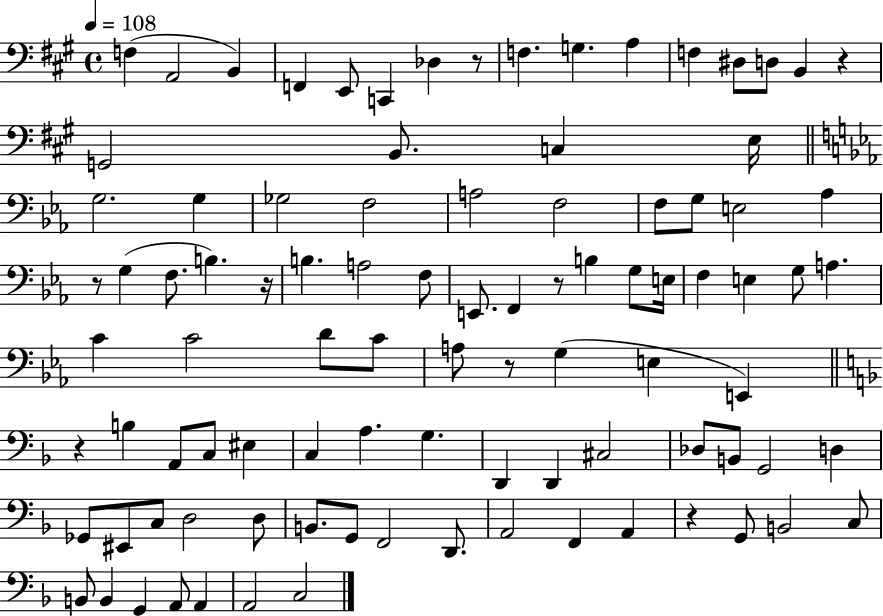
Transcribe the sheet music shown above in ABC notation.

X:1
T:
M:C
L:1/8
Q:1/4=108
K:A clef=bass
(=F,2 A,,4 B,,2) | =F,,2 E,, =C,,2 _D,2 z | =F,3 =G,3 A,2 | =F,2 ^D, =D, B,,2 z2 |
=G,,4 B,,3/2 =C,2 E,/2 ||
K:Eb clef=bass
G,6 G,2 | _G,4 F,4 | =A,4 F,4 | F, G, =E,4 A,2 |
z (G,2 F,3/2 =B,3) z/2 | =B,3 =A,4 F, | =E,,3/2 F,,2 z =B,2 G, =E,/2 | F,2 =E,2 G, =A,3 |
C2 C4 D C | =A, z (G,2 =E,2 =E,,2) ||
K:Dm clef=bass
z2 =B,2 A,, C, ^E,2 | C,2 A,3 G,3 | D,,2 D,,2 ^C,4 | _D, =B,, G,,4 =D,2 |
_G,, ^E,, C, D,4 D, | =B,,3/2 G,, F,,4 D,,3/2 | A,,4 F,,2 A,,2 | z2 G,, =B,,4 C, |
=B,, =B,,2 G,,2 A,, A,,2 | A,,4 C,4 |]